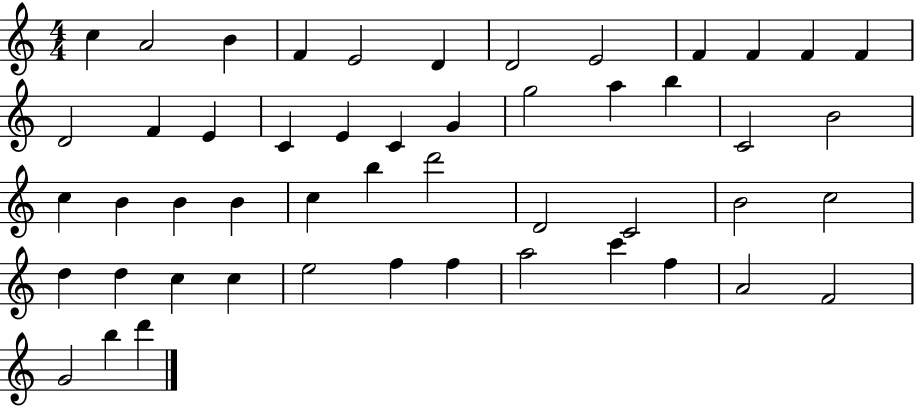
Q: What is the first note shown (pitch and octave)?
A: C5